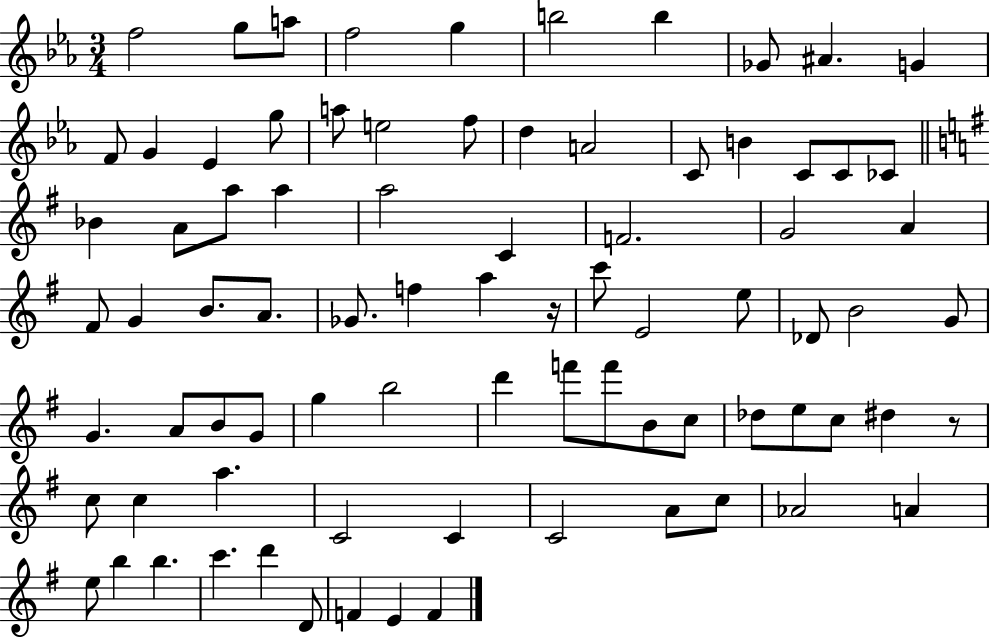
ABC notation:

X:1
T:
M:3/4
L:1/8
K:Eb
f4 g =a | f4 g2 | =b4 =b2 | _G ^A3 =G2 |
F G2 E2 g | =a =e4 f | d2 =A4 | C =B2 C C _C ||
K:Em
_B2 A a a2 | a4 C2 | =F6 | G4 A2 |
F G2 B3/2 A3/2 | _G3/2 =f2 a2 z/2 | c' E4 e | _D B4 G |
G3 A B G | g2 b4 | d'2 =f' =f' B c | _d e c ^d2 z |
c c2 a3 | C4 C2 | C4 A c | _A4 =A2 |
e b2 b3 | c'3 d'2 D | =F2 E2 =F2 |]